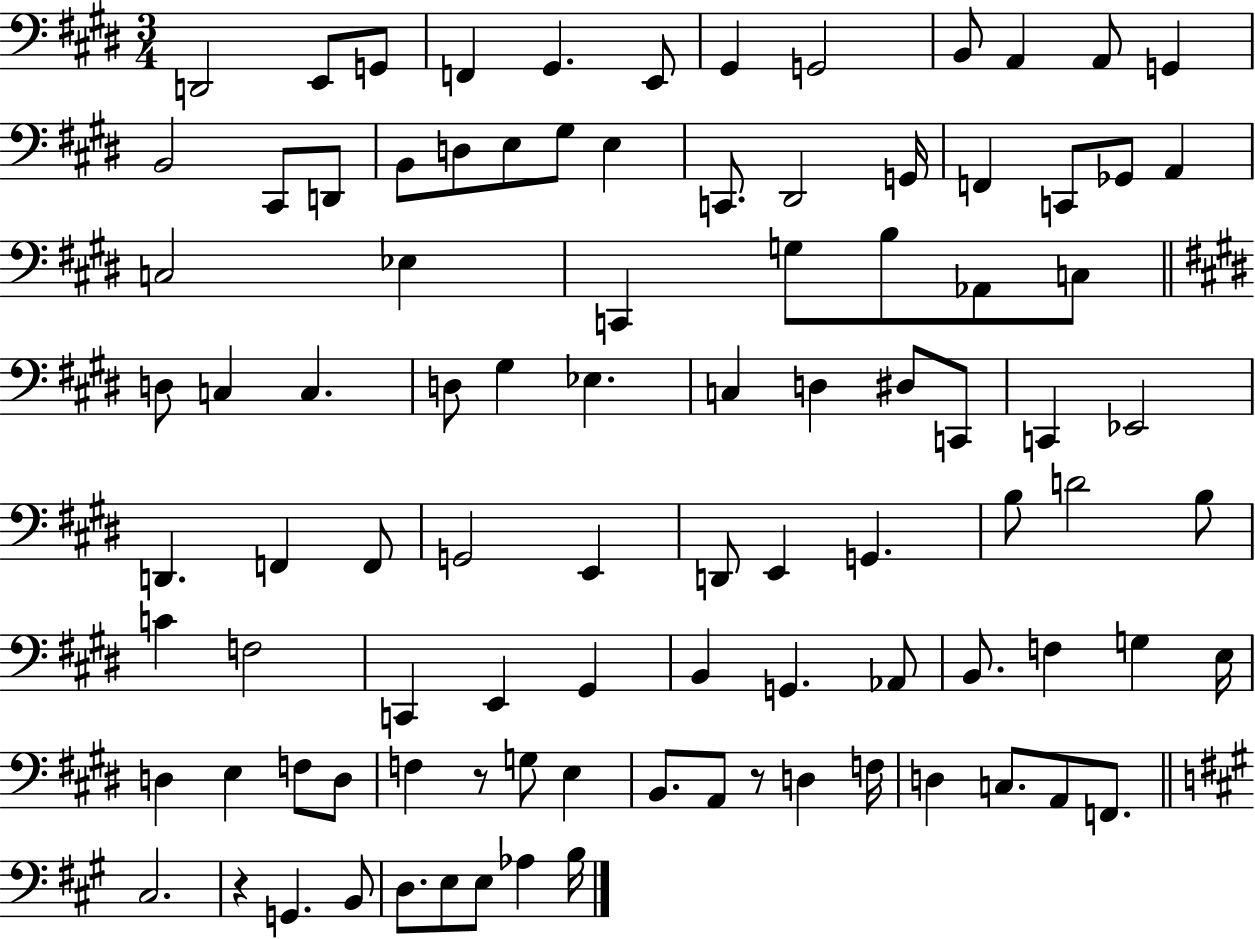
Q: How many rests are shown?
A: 3